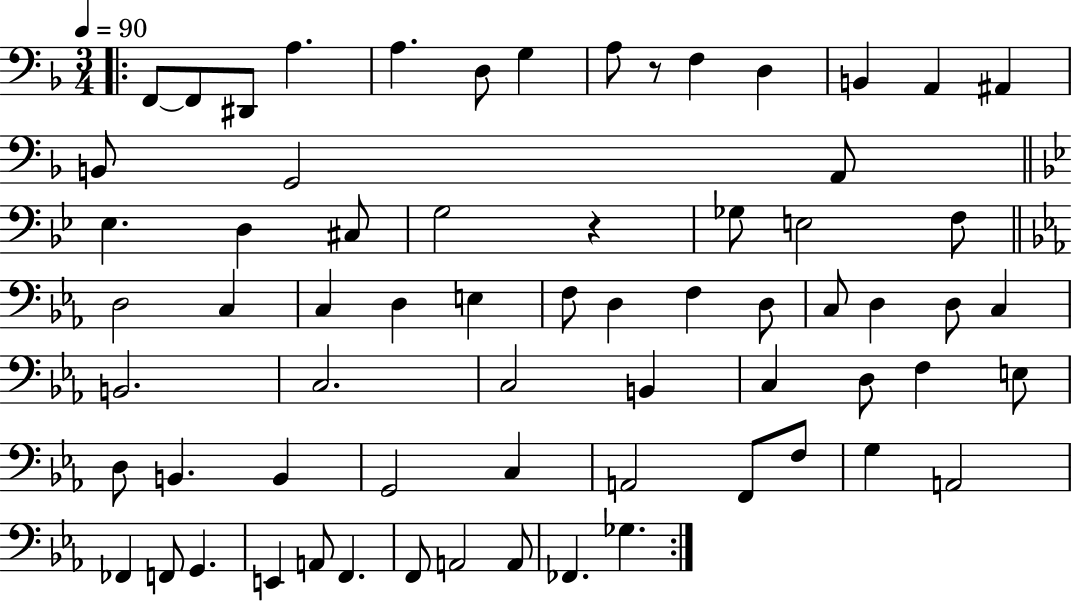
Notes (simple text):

F2/e F2/e D#2/e A3/q. A3/q. D3/e G3/q A3/e R/e F3/q D3/q B2/q A2/q A#2/q B2/e G2/h A2/e Eb3/q. D3/q C#3/e G3/h R/q Gb3/e E3/h F3/e D3/h C3/q C3/q D3/q E3/q F3/e D3/q F3/q D3/e C3/e D3/q D3/e C3/q B2/h. C3/h. C3/h B2/q C3/q D3/e F3/q E3/e D3/e B2/q. B2/q G2/h C3/q A2/h F2/e F3/e G3/q A2/h Fb2/q F2/e G2/q. E2/q A2/e F2/q. F2/e A2/h A2/e Fb2/q. Gb3/q.